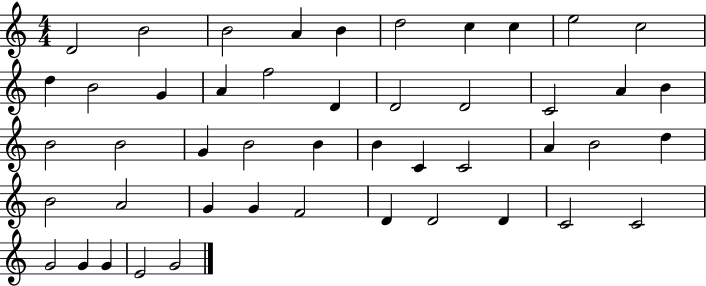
D4/h B4/h B4/h A4/q B4/q D5/h C5/q C5/q E5/h C5/h D5/q B4/h G4/q A4/q F5/h D4/q D4/h D4/h C4/h A4/q B4/q B4/h B4/h G4/q B4/h B4/q B4/q C4/q C4/h A4/q B4/h D5/q B4/h A4/h G4/q G4/q F4/h D4/q D4/h D4/q C4/h C4/h G4/h G4/q G4/q E4/h G4/h